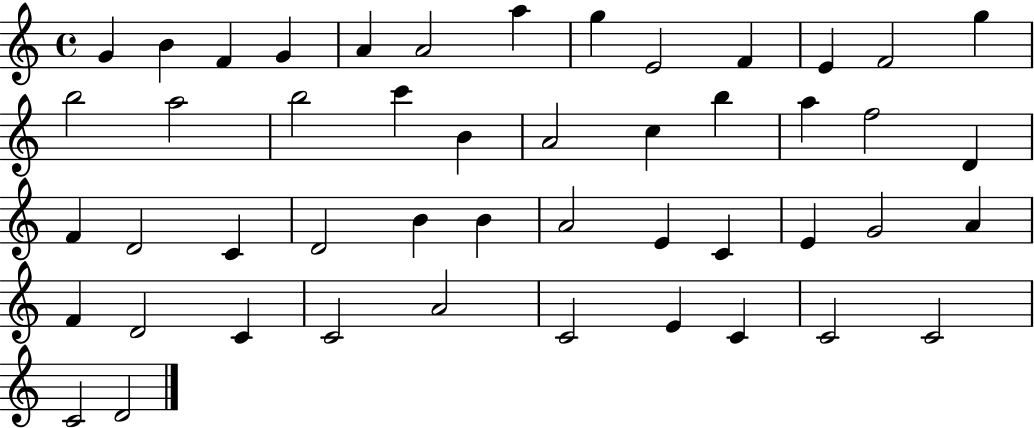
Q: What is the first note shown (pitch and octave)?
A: G4